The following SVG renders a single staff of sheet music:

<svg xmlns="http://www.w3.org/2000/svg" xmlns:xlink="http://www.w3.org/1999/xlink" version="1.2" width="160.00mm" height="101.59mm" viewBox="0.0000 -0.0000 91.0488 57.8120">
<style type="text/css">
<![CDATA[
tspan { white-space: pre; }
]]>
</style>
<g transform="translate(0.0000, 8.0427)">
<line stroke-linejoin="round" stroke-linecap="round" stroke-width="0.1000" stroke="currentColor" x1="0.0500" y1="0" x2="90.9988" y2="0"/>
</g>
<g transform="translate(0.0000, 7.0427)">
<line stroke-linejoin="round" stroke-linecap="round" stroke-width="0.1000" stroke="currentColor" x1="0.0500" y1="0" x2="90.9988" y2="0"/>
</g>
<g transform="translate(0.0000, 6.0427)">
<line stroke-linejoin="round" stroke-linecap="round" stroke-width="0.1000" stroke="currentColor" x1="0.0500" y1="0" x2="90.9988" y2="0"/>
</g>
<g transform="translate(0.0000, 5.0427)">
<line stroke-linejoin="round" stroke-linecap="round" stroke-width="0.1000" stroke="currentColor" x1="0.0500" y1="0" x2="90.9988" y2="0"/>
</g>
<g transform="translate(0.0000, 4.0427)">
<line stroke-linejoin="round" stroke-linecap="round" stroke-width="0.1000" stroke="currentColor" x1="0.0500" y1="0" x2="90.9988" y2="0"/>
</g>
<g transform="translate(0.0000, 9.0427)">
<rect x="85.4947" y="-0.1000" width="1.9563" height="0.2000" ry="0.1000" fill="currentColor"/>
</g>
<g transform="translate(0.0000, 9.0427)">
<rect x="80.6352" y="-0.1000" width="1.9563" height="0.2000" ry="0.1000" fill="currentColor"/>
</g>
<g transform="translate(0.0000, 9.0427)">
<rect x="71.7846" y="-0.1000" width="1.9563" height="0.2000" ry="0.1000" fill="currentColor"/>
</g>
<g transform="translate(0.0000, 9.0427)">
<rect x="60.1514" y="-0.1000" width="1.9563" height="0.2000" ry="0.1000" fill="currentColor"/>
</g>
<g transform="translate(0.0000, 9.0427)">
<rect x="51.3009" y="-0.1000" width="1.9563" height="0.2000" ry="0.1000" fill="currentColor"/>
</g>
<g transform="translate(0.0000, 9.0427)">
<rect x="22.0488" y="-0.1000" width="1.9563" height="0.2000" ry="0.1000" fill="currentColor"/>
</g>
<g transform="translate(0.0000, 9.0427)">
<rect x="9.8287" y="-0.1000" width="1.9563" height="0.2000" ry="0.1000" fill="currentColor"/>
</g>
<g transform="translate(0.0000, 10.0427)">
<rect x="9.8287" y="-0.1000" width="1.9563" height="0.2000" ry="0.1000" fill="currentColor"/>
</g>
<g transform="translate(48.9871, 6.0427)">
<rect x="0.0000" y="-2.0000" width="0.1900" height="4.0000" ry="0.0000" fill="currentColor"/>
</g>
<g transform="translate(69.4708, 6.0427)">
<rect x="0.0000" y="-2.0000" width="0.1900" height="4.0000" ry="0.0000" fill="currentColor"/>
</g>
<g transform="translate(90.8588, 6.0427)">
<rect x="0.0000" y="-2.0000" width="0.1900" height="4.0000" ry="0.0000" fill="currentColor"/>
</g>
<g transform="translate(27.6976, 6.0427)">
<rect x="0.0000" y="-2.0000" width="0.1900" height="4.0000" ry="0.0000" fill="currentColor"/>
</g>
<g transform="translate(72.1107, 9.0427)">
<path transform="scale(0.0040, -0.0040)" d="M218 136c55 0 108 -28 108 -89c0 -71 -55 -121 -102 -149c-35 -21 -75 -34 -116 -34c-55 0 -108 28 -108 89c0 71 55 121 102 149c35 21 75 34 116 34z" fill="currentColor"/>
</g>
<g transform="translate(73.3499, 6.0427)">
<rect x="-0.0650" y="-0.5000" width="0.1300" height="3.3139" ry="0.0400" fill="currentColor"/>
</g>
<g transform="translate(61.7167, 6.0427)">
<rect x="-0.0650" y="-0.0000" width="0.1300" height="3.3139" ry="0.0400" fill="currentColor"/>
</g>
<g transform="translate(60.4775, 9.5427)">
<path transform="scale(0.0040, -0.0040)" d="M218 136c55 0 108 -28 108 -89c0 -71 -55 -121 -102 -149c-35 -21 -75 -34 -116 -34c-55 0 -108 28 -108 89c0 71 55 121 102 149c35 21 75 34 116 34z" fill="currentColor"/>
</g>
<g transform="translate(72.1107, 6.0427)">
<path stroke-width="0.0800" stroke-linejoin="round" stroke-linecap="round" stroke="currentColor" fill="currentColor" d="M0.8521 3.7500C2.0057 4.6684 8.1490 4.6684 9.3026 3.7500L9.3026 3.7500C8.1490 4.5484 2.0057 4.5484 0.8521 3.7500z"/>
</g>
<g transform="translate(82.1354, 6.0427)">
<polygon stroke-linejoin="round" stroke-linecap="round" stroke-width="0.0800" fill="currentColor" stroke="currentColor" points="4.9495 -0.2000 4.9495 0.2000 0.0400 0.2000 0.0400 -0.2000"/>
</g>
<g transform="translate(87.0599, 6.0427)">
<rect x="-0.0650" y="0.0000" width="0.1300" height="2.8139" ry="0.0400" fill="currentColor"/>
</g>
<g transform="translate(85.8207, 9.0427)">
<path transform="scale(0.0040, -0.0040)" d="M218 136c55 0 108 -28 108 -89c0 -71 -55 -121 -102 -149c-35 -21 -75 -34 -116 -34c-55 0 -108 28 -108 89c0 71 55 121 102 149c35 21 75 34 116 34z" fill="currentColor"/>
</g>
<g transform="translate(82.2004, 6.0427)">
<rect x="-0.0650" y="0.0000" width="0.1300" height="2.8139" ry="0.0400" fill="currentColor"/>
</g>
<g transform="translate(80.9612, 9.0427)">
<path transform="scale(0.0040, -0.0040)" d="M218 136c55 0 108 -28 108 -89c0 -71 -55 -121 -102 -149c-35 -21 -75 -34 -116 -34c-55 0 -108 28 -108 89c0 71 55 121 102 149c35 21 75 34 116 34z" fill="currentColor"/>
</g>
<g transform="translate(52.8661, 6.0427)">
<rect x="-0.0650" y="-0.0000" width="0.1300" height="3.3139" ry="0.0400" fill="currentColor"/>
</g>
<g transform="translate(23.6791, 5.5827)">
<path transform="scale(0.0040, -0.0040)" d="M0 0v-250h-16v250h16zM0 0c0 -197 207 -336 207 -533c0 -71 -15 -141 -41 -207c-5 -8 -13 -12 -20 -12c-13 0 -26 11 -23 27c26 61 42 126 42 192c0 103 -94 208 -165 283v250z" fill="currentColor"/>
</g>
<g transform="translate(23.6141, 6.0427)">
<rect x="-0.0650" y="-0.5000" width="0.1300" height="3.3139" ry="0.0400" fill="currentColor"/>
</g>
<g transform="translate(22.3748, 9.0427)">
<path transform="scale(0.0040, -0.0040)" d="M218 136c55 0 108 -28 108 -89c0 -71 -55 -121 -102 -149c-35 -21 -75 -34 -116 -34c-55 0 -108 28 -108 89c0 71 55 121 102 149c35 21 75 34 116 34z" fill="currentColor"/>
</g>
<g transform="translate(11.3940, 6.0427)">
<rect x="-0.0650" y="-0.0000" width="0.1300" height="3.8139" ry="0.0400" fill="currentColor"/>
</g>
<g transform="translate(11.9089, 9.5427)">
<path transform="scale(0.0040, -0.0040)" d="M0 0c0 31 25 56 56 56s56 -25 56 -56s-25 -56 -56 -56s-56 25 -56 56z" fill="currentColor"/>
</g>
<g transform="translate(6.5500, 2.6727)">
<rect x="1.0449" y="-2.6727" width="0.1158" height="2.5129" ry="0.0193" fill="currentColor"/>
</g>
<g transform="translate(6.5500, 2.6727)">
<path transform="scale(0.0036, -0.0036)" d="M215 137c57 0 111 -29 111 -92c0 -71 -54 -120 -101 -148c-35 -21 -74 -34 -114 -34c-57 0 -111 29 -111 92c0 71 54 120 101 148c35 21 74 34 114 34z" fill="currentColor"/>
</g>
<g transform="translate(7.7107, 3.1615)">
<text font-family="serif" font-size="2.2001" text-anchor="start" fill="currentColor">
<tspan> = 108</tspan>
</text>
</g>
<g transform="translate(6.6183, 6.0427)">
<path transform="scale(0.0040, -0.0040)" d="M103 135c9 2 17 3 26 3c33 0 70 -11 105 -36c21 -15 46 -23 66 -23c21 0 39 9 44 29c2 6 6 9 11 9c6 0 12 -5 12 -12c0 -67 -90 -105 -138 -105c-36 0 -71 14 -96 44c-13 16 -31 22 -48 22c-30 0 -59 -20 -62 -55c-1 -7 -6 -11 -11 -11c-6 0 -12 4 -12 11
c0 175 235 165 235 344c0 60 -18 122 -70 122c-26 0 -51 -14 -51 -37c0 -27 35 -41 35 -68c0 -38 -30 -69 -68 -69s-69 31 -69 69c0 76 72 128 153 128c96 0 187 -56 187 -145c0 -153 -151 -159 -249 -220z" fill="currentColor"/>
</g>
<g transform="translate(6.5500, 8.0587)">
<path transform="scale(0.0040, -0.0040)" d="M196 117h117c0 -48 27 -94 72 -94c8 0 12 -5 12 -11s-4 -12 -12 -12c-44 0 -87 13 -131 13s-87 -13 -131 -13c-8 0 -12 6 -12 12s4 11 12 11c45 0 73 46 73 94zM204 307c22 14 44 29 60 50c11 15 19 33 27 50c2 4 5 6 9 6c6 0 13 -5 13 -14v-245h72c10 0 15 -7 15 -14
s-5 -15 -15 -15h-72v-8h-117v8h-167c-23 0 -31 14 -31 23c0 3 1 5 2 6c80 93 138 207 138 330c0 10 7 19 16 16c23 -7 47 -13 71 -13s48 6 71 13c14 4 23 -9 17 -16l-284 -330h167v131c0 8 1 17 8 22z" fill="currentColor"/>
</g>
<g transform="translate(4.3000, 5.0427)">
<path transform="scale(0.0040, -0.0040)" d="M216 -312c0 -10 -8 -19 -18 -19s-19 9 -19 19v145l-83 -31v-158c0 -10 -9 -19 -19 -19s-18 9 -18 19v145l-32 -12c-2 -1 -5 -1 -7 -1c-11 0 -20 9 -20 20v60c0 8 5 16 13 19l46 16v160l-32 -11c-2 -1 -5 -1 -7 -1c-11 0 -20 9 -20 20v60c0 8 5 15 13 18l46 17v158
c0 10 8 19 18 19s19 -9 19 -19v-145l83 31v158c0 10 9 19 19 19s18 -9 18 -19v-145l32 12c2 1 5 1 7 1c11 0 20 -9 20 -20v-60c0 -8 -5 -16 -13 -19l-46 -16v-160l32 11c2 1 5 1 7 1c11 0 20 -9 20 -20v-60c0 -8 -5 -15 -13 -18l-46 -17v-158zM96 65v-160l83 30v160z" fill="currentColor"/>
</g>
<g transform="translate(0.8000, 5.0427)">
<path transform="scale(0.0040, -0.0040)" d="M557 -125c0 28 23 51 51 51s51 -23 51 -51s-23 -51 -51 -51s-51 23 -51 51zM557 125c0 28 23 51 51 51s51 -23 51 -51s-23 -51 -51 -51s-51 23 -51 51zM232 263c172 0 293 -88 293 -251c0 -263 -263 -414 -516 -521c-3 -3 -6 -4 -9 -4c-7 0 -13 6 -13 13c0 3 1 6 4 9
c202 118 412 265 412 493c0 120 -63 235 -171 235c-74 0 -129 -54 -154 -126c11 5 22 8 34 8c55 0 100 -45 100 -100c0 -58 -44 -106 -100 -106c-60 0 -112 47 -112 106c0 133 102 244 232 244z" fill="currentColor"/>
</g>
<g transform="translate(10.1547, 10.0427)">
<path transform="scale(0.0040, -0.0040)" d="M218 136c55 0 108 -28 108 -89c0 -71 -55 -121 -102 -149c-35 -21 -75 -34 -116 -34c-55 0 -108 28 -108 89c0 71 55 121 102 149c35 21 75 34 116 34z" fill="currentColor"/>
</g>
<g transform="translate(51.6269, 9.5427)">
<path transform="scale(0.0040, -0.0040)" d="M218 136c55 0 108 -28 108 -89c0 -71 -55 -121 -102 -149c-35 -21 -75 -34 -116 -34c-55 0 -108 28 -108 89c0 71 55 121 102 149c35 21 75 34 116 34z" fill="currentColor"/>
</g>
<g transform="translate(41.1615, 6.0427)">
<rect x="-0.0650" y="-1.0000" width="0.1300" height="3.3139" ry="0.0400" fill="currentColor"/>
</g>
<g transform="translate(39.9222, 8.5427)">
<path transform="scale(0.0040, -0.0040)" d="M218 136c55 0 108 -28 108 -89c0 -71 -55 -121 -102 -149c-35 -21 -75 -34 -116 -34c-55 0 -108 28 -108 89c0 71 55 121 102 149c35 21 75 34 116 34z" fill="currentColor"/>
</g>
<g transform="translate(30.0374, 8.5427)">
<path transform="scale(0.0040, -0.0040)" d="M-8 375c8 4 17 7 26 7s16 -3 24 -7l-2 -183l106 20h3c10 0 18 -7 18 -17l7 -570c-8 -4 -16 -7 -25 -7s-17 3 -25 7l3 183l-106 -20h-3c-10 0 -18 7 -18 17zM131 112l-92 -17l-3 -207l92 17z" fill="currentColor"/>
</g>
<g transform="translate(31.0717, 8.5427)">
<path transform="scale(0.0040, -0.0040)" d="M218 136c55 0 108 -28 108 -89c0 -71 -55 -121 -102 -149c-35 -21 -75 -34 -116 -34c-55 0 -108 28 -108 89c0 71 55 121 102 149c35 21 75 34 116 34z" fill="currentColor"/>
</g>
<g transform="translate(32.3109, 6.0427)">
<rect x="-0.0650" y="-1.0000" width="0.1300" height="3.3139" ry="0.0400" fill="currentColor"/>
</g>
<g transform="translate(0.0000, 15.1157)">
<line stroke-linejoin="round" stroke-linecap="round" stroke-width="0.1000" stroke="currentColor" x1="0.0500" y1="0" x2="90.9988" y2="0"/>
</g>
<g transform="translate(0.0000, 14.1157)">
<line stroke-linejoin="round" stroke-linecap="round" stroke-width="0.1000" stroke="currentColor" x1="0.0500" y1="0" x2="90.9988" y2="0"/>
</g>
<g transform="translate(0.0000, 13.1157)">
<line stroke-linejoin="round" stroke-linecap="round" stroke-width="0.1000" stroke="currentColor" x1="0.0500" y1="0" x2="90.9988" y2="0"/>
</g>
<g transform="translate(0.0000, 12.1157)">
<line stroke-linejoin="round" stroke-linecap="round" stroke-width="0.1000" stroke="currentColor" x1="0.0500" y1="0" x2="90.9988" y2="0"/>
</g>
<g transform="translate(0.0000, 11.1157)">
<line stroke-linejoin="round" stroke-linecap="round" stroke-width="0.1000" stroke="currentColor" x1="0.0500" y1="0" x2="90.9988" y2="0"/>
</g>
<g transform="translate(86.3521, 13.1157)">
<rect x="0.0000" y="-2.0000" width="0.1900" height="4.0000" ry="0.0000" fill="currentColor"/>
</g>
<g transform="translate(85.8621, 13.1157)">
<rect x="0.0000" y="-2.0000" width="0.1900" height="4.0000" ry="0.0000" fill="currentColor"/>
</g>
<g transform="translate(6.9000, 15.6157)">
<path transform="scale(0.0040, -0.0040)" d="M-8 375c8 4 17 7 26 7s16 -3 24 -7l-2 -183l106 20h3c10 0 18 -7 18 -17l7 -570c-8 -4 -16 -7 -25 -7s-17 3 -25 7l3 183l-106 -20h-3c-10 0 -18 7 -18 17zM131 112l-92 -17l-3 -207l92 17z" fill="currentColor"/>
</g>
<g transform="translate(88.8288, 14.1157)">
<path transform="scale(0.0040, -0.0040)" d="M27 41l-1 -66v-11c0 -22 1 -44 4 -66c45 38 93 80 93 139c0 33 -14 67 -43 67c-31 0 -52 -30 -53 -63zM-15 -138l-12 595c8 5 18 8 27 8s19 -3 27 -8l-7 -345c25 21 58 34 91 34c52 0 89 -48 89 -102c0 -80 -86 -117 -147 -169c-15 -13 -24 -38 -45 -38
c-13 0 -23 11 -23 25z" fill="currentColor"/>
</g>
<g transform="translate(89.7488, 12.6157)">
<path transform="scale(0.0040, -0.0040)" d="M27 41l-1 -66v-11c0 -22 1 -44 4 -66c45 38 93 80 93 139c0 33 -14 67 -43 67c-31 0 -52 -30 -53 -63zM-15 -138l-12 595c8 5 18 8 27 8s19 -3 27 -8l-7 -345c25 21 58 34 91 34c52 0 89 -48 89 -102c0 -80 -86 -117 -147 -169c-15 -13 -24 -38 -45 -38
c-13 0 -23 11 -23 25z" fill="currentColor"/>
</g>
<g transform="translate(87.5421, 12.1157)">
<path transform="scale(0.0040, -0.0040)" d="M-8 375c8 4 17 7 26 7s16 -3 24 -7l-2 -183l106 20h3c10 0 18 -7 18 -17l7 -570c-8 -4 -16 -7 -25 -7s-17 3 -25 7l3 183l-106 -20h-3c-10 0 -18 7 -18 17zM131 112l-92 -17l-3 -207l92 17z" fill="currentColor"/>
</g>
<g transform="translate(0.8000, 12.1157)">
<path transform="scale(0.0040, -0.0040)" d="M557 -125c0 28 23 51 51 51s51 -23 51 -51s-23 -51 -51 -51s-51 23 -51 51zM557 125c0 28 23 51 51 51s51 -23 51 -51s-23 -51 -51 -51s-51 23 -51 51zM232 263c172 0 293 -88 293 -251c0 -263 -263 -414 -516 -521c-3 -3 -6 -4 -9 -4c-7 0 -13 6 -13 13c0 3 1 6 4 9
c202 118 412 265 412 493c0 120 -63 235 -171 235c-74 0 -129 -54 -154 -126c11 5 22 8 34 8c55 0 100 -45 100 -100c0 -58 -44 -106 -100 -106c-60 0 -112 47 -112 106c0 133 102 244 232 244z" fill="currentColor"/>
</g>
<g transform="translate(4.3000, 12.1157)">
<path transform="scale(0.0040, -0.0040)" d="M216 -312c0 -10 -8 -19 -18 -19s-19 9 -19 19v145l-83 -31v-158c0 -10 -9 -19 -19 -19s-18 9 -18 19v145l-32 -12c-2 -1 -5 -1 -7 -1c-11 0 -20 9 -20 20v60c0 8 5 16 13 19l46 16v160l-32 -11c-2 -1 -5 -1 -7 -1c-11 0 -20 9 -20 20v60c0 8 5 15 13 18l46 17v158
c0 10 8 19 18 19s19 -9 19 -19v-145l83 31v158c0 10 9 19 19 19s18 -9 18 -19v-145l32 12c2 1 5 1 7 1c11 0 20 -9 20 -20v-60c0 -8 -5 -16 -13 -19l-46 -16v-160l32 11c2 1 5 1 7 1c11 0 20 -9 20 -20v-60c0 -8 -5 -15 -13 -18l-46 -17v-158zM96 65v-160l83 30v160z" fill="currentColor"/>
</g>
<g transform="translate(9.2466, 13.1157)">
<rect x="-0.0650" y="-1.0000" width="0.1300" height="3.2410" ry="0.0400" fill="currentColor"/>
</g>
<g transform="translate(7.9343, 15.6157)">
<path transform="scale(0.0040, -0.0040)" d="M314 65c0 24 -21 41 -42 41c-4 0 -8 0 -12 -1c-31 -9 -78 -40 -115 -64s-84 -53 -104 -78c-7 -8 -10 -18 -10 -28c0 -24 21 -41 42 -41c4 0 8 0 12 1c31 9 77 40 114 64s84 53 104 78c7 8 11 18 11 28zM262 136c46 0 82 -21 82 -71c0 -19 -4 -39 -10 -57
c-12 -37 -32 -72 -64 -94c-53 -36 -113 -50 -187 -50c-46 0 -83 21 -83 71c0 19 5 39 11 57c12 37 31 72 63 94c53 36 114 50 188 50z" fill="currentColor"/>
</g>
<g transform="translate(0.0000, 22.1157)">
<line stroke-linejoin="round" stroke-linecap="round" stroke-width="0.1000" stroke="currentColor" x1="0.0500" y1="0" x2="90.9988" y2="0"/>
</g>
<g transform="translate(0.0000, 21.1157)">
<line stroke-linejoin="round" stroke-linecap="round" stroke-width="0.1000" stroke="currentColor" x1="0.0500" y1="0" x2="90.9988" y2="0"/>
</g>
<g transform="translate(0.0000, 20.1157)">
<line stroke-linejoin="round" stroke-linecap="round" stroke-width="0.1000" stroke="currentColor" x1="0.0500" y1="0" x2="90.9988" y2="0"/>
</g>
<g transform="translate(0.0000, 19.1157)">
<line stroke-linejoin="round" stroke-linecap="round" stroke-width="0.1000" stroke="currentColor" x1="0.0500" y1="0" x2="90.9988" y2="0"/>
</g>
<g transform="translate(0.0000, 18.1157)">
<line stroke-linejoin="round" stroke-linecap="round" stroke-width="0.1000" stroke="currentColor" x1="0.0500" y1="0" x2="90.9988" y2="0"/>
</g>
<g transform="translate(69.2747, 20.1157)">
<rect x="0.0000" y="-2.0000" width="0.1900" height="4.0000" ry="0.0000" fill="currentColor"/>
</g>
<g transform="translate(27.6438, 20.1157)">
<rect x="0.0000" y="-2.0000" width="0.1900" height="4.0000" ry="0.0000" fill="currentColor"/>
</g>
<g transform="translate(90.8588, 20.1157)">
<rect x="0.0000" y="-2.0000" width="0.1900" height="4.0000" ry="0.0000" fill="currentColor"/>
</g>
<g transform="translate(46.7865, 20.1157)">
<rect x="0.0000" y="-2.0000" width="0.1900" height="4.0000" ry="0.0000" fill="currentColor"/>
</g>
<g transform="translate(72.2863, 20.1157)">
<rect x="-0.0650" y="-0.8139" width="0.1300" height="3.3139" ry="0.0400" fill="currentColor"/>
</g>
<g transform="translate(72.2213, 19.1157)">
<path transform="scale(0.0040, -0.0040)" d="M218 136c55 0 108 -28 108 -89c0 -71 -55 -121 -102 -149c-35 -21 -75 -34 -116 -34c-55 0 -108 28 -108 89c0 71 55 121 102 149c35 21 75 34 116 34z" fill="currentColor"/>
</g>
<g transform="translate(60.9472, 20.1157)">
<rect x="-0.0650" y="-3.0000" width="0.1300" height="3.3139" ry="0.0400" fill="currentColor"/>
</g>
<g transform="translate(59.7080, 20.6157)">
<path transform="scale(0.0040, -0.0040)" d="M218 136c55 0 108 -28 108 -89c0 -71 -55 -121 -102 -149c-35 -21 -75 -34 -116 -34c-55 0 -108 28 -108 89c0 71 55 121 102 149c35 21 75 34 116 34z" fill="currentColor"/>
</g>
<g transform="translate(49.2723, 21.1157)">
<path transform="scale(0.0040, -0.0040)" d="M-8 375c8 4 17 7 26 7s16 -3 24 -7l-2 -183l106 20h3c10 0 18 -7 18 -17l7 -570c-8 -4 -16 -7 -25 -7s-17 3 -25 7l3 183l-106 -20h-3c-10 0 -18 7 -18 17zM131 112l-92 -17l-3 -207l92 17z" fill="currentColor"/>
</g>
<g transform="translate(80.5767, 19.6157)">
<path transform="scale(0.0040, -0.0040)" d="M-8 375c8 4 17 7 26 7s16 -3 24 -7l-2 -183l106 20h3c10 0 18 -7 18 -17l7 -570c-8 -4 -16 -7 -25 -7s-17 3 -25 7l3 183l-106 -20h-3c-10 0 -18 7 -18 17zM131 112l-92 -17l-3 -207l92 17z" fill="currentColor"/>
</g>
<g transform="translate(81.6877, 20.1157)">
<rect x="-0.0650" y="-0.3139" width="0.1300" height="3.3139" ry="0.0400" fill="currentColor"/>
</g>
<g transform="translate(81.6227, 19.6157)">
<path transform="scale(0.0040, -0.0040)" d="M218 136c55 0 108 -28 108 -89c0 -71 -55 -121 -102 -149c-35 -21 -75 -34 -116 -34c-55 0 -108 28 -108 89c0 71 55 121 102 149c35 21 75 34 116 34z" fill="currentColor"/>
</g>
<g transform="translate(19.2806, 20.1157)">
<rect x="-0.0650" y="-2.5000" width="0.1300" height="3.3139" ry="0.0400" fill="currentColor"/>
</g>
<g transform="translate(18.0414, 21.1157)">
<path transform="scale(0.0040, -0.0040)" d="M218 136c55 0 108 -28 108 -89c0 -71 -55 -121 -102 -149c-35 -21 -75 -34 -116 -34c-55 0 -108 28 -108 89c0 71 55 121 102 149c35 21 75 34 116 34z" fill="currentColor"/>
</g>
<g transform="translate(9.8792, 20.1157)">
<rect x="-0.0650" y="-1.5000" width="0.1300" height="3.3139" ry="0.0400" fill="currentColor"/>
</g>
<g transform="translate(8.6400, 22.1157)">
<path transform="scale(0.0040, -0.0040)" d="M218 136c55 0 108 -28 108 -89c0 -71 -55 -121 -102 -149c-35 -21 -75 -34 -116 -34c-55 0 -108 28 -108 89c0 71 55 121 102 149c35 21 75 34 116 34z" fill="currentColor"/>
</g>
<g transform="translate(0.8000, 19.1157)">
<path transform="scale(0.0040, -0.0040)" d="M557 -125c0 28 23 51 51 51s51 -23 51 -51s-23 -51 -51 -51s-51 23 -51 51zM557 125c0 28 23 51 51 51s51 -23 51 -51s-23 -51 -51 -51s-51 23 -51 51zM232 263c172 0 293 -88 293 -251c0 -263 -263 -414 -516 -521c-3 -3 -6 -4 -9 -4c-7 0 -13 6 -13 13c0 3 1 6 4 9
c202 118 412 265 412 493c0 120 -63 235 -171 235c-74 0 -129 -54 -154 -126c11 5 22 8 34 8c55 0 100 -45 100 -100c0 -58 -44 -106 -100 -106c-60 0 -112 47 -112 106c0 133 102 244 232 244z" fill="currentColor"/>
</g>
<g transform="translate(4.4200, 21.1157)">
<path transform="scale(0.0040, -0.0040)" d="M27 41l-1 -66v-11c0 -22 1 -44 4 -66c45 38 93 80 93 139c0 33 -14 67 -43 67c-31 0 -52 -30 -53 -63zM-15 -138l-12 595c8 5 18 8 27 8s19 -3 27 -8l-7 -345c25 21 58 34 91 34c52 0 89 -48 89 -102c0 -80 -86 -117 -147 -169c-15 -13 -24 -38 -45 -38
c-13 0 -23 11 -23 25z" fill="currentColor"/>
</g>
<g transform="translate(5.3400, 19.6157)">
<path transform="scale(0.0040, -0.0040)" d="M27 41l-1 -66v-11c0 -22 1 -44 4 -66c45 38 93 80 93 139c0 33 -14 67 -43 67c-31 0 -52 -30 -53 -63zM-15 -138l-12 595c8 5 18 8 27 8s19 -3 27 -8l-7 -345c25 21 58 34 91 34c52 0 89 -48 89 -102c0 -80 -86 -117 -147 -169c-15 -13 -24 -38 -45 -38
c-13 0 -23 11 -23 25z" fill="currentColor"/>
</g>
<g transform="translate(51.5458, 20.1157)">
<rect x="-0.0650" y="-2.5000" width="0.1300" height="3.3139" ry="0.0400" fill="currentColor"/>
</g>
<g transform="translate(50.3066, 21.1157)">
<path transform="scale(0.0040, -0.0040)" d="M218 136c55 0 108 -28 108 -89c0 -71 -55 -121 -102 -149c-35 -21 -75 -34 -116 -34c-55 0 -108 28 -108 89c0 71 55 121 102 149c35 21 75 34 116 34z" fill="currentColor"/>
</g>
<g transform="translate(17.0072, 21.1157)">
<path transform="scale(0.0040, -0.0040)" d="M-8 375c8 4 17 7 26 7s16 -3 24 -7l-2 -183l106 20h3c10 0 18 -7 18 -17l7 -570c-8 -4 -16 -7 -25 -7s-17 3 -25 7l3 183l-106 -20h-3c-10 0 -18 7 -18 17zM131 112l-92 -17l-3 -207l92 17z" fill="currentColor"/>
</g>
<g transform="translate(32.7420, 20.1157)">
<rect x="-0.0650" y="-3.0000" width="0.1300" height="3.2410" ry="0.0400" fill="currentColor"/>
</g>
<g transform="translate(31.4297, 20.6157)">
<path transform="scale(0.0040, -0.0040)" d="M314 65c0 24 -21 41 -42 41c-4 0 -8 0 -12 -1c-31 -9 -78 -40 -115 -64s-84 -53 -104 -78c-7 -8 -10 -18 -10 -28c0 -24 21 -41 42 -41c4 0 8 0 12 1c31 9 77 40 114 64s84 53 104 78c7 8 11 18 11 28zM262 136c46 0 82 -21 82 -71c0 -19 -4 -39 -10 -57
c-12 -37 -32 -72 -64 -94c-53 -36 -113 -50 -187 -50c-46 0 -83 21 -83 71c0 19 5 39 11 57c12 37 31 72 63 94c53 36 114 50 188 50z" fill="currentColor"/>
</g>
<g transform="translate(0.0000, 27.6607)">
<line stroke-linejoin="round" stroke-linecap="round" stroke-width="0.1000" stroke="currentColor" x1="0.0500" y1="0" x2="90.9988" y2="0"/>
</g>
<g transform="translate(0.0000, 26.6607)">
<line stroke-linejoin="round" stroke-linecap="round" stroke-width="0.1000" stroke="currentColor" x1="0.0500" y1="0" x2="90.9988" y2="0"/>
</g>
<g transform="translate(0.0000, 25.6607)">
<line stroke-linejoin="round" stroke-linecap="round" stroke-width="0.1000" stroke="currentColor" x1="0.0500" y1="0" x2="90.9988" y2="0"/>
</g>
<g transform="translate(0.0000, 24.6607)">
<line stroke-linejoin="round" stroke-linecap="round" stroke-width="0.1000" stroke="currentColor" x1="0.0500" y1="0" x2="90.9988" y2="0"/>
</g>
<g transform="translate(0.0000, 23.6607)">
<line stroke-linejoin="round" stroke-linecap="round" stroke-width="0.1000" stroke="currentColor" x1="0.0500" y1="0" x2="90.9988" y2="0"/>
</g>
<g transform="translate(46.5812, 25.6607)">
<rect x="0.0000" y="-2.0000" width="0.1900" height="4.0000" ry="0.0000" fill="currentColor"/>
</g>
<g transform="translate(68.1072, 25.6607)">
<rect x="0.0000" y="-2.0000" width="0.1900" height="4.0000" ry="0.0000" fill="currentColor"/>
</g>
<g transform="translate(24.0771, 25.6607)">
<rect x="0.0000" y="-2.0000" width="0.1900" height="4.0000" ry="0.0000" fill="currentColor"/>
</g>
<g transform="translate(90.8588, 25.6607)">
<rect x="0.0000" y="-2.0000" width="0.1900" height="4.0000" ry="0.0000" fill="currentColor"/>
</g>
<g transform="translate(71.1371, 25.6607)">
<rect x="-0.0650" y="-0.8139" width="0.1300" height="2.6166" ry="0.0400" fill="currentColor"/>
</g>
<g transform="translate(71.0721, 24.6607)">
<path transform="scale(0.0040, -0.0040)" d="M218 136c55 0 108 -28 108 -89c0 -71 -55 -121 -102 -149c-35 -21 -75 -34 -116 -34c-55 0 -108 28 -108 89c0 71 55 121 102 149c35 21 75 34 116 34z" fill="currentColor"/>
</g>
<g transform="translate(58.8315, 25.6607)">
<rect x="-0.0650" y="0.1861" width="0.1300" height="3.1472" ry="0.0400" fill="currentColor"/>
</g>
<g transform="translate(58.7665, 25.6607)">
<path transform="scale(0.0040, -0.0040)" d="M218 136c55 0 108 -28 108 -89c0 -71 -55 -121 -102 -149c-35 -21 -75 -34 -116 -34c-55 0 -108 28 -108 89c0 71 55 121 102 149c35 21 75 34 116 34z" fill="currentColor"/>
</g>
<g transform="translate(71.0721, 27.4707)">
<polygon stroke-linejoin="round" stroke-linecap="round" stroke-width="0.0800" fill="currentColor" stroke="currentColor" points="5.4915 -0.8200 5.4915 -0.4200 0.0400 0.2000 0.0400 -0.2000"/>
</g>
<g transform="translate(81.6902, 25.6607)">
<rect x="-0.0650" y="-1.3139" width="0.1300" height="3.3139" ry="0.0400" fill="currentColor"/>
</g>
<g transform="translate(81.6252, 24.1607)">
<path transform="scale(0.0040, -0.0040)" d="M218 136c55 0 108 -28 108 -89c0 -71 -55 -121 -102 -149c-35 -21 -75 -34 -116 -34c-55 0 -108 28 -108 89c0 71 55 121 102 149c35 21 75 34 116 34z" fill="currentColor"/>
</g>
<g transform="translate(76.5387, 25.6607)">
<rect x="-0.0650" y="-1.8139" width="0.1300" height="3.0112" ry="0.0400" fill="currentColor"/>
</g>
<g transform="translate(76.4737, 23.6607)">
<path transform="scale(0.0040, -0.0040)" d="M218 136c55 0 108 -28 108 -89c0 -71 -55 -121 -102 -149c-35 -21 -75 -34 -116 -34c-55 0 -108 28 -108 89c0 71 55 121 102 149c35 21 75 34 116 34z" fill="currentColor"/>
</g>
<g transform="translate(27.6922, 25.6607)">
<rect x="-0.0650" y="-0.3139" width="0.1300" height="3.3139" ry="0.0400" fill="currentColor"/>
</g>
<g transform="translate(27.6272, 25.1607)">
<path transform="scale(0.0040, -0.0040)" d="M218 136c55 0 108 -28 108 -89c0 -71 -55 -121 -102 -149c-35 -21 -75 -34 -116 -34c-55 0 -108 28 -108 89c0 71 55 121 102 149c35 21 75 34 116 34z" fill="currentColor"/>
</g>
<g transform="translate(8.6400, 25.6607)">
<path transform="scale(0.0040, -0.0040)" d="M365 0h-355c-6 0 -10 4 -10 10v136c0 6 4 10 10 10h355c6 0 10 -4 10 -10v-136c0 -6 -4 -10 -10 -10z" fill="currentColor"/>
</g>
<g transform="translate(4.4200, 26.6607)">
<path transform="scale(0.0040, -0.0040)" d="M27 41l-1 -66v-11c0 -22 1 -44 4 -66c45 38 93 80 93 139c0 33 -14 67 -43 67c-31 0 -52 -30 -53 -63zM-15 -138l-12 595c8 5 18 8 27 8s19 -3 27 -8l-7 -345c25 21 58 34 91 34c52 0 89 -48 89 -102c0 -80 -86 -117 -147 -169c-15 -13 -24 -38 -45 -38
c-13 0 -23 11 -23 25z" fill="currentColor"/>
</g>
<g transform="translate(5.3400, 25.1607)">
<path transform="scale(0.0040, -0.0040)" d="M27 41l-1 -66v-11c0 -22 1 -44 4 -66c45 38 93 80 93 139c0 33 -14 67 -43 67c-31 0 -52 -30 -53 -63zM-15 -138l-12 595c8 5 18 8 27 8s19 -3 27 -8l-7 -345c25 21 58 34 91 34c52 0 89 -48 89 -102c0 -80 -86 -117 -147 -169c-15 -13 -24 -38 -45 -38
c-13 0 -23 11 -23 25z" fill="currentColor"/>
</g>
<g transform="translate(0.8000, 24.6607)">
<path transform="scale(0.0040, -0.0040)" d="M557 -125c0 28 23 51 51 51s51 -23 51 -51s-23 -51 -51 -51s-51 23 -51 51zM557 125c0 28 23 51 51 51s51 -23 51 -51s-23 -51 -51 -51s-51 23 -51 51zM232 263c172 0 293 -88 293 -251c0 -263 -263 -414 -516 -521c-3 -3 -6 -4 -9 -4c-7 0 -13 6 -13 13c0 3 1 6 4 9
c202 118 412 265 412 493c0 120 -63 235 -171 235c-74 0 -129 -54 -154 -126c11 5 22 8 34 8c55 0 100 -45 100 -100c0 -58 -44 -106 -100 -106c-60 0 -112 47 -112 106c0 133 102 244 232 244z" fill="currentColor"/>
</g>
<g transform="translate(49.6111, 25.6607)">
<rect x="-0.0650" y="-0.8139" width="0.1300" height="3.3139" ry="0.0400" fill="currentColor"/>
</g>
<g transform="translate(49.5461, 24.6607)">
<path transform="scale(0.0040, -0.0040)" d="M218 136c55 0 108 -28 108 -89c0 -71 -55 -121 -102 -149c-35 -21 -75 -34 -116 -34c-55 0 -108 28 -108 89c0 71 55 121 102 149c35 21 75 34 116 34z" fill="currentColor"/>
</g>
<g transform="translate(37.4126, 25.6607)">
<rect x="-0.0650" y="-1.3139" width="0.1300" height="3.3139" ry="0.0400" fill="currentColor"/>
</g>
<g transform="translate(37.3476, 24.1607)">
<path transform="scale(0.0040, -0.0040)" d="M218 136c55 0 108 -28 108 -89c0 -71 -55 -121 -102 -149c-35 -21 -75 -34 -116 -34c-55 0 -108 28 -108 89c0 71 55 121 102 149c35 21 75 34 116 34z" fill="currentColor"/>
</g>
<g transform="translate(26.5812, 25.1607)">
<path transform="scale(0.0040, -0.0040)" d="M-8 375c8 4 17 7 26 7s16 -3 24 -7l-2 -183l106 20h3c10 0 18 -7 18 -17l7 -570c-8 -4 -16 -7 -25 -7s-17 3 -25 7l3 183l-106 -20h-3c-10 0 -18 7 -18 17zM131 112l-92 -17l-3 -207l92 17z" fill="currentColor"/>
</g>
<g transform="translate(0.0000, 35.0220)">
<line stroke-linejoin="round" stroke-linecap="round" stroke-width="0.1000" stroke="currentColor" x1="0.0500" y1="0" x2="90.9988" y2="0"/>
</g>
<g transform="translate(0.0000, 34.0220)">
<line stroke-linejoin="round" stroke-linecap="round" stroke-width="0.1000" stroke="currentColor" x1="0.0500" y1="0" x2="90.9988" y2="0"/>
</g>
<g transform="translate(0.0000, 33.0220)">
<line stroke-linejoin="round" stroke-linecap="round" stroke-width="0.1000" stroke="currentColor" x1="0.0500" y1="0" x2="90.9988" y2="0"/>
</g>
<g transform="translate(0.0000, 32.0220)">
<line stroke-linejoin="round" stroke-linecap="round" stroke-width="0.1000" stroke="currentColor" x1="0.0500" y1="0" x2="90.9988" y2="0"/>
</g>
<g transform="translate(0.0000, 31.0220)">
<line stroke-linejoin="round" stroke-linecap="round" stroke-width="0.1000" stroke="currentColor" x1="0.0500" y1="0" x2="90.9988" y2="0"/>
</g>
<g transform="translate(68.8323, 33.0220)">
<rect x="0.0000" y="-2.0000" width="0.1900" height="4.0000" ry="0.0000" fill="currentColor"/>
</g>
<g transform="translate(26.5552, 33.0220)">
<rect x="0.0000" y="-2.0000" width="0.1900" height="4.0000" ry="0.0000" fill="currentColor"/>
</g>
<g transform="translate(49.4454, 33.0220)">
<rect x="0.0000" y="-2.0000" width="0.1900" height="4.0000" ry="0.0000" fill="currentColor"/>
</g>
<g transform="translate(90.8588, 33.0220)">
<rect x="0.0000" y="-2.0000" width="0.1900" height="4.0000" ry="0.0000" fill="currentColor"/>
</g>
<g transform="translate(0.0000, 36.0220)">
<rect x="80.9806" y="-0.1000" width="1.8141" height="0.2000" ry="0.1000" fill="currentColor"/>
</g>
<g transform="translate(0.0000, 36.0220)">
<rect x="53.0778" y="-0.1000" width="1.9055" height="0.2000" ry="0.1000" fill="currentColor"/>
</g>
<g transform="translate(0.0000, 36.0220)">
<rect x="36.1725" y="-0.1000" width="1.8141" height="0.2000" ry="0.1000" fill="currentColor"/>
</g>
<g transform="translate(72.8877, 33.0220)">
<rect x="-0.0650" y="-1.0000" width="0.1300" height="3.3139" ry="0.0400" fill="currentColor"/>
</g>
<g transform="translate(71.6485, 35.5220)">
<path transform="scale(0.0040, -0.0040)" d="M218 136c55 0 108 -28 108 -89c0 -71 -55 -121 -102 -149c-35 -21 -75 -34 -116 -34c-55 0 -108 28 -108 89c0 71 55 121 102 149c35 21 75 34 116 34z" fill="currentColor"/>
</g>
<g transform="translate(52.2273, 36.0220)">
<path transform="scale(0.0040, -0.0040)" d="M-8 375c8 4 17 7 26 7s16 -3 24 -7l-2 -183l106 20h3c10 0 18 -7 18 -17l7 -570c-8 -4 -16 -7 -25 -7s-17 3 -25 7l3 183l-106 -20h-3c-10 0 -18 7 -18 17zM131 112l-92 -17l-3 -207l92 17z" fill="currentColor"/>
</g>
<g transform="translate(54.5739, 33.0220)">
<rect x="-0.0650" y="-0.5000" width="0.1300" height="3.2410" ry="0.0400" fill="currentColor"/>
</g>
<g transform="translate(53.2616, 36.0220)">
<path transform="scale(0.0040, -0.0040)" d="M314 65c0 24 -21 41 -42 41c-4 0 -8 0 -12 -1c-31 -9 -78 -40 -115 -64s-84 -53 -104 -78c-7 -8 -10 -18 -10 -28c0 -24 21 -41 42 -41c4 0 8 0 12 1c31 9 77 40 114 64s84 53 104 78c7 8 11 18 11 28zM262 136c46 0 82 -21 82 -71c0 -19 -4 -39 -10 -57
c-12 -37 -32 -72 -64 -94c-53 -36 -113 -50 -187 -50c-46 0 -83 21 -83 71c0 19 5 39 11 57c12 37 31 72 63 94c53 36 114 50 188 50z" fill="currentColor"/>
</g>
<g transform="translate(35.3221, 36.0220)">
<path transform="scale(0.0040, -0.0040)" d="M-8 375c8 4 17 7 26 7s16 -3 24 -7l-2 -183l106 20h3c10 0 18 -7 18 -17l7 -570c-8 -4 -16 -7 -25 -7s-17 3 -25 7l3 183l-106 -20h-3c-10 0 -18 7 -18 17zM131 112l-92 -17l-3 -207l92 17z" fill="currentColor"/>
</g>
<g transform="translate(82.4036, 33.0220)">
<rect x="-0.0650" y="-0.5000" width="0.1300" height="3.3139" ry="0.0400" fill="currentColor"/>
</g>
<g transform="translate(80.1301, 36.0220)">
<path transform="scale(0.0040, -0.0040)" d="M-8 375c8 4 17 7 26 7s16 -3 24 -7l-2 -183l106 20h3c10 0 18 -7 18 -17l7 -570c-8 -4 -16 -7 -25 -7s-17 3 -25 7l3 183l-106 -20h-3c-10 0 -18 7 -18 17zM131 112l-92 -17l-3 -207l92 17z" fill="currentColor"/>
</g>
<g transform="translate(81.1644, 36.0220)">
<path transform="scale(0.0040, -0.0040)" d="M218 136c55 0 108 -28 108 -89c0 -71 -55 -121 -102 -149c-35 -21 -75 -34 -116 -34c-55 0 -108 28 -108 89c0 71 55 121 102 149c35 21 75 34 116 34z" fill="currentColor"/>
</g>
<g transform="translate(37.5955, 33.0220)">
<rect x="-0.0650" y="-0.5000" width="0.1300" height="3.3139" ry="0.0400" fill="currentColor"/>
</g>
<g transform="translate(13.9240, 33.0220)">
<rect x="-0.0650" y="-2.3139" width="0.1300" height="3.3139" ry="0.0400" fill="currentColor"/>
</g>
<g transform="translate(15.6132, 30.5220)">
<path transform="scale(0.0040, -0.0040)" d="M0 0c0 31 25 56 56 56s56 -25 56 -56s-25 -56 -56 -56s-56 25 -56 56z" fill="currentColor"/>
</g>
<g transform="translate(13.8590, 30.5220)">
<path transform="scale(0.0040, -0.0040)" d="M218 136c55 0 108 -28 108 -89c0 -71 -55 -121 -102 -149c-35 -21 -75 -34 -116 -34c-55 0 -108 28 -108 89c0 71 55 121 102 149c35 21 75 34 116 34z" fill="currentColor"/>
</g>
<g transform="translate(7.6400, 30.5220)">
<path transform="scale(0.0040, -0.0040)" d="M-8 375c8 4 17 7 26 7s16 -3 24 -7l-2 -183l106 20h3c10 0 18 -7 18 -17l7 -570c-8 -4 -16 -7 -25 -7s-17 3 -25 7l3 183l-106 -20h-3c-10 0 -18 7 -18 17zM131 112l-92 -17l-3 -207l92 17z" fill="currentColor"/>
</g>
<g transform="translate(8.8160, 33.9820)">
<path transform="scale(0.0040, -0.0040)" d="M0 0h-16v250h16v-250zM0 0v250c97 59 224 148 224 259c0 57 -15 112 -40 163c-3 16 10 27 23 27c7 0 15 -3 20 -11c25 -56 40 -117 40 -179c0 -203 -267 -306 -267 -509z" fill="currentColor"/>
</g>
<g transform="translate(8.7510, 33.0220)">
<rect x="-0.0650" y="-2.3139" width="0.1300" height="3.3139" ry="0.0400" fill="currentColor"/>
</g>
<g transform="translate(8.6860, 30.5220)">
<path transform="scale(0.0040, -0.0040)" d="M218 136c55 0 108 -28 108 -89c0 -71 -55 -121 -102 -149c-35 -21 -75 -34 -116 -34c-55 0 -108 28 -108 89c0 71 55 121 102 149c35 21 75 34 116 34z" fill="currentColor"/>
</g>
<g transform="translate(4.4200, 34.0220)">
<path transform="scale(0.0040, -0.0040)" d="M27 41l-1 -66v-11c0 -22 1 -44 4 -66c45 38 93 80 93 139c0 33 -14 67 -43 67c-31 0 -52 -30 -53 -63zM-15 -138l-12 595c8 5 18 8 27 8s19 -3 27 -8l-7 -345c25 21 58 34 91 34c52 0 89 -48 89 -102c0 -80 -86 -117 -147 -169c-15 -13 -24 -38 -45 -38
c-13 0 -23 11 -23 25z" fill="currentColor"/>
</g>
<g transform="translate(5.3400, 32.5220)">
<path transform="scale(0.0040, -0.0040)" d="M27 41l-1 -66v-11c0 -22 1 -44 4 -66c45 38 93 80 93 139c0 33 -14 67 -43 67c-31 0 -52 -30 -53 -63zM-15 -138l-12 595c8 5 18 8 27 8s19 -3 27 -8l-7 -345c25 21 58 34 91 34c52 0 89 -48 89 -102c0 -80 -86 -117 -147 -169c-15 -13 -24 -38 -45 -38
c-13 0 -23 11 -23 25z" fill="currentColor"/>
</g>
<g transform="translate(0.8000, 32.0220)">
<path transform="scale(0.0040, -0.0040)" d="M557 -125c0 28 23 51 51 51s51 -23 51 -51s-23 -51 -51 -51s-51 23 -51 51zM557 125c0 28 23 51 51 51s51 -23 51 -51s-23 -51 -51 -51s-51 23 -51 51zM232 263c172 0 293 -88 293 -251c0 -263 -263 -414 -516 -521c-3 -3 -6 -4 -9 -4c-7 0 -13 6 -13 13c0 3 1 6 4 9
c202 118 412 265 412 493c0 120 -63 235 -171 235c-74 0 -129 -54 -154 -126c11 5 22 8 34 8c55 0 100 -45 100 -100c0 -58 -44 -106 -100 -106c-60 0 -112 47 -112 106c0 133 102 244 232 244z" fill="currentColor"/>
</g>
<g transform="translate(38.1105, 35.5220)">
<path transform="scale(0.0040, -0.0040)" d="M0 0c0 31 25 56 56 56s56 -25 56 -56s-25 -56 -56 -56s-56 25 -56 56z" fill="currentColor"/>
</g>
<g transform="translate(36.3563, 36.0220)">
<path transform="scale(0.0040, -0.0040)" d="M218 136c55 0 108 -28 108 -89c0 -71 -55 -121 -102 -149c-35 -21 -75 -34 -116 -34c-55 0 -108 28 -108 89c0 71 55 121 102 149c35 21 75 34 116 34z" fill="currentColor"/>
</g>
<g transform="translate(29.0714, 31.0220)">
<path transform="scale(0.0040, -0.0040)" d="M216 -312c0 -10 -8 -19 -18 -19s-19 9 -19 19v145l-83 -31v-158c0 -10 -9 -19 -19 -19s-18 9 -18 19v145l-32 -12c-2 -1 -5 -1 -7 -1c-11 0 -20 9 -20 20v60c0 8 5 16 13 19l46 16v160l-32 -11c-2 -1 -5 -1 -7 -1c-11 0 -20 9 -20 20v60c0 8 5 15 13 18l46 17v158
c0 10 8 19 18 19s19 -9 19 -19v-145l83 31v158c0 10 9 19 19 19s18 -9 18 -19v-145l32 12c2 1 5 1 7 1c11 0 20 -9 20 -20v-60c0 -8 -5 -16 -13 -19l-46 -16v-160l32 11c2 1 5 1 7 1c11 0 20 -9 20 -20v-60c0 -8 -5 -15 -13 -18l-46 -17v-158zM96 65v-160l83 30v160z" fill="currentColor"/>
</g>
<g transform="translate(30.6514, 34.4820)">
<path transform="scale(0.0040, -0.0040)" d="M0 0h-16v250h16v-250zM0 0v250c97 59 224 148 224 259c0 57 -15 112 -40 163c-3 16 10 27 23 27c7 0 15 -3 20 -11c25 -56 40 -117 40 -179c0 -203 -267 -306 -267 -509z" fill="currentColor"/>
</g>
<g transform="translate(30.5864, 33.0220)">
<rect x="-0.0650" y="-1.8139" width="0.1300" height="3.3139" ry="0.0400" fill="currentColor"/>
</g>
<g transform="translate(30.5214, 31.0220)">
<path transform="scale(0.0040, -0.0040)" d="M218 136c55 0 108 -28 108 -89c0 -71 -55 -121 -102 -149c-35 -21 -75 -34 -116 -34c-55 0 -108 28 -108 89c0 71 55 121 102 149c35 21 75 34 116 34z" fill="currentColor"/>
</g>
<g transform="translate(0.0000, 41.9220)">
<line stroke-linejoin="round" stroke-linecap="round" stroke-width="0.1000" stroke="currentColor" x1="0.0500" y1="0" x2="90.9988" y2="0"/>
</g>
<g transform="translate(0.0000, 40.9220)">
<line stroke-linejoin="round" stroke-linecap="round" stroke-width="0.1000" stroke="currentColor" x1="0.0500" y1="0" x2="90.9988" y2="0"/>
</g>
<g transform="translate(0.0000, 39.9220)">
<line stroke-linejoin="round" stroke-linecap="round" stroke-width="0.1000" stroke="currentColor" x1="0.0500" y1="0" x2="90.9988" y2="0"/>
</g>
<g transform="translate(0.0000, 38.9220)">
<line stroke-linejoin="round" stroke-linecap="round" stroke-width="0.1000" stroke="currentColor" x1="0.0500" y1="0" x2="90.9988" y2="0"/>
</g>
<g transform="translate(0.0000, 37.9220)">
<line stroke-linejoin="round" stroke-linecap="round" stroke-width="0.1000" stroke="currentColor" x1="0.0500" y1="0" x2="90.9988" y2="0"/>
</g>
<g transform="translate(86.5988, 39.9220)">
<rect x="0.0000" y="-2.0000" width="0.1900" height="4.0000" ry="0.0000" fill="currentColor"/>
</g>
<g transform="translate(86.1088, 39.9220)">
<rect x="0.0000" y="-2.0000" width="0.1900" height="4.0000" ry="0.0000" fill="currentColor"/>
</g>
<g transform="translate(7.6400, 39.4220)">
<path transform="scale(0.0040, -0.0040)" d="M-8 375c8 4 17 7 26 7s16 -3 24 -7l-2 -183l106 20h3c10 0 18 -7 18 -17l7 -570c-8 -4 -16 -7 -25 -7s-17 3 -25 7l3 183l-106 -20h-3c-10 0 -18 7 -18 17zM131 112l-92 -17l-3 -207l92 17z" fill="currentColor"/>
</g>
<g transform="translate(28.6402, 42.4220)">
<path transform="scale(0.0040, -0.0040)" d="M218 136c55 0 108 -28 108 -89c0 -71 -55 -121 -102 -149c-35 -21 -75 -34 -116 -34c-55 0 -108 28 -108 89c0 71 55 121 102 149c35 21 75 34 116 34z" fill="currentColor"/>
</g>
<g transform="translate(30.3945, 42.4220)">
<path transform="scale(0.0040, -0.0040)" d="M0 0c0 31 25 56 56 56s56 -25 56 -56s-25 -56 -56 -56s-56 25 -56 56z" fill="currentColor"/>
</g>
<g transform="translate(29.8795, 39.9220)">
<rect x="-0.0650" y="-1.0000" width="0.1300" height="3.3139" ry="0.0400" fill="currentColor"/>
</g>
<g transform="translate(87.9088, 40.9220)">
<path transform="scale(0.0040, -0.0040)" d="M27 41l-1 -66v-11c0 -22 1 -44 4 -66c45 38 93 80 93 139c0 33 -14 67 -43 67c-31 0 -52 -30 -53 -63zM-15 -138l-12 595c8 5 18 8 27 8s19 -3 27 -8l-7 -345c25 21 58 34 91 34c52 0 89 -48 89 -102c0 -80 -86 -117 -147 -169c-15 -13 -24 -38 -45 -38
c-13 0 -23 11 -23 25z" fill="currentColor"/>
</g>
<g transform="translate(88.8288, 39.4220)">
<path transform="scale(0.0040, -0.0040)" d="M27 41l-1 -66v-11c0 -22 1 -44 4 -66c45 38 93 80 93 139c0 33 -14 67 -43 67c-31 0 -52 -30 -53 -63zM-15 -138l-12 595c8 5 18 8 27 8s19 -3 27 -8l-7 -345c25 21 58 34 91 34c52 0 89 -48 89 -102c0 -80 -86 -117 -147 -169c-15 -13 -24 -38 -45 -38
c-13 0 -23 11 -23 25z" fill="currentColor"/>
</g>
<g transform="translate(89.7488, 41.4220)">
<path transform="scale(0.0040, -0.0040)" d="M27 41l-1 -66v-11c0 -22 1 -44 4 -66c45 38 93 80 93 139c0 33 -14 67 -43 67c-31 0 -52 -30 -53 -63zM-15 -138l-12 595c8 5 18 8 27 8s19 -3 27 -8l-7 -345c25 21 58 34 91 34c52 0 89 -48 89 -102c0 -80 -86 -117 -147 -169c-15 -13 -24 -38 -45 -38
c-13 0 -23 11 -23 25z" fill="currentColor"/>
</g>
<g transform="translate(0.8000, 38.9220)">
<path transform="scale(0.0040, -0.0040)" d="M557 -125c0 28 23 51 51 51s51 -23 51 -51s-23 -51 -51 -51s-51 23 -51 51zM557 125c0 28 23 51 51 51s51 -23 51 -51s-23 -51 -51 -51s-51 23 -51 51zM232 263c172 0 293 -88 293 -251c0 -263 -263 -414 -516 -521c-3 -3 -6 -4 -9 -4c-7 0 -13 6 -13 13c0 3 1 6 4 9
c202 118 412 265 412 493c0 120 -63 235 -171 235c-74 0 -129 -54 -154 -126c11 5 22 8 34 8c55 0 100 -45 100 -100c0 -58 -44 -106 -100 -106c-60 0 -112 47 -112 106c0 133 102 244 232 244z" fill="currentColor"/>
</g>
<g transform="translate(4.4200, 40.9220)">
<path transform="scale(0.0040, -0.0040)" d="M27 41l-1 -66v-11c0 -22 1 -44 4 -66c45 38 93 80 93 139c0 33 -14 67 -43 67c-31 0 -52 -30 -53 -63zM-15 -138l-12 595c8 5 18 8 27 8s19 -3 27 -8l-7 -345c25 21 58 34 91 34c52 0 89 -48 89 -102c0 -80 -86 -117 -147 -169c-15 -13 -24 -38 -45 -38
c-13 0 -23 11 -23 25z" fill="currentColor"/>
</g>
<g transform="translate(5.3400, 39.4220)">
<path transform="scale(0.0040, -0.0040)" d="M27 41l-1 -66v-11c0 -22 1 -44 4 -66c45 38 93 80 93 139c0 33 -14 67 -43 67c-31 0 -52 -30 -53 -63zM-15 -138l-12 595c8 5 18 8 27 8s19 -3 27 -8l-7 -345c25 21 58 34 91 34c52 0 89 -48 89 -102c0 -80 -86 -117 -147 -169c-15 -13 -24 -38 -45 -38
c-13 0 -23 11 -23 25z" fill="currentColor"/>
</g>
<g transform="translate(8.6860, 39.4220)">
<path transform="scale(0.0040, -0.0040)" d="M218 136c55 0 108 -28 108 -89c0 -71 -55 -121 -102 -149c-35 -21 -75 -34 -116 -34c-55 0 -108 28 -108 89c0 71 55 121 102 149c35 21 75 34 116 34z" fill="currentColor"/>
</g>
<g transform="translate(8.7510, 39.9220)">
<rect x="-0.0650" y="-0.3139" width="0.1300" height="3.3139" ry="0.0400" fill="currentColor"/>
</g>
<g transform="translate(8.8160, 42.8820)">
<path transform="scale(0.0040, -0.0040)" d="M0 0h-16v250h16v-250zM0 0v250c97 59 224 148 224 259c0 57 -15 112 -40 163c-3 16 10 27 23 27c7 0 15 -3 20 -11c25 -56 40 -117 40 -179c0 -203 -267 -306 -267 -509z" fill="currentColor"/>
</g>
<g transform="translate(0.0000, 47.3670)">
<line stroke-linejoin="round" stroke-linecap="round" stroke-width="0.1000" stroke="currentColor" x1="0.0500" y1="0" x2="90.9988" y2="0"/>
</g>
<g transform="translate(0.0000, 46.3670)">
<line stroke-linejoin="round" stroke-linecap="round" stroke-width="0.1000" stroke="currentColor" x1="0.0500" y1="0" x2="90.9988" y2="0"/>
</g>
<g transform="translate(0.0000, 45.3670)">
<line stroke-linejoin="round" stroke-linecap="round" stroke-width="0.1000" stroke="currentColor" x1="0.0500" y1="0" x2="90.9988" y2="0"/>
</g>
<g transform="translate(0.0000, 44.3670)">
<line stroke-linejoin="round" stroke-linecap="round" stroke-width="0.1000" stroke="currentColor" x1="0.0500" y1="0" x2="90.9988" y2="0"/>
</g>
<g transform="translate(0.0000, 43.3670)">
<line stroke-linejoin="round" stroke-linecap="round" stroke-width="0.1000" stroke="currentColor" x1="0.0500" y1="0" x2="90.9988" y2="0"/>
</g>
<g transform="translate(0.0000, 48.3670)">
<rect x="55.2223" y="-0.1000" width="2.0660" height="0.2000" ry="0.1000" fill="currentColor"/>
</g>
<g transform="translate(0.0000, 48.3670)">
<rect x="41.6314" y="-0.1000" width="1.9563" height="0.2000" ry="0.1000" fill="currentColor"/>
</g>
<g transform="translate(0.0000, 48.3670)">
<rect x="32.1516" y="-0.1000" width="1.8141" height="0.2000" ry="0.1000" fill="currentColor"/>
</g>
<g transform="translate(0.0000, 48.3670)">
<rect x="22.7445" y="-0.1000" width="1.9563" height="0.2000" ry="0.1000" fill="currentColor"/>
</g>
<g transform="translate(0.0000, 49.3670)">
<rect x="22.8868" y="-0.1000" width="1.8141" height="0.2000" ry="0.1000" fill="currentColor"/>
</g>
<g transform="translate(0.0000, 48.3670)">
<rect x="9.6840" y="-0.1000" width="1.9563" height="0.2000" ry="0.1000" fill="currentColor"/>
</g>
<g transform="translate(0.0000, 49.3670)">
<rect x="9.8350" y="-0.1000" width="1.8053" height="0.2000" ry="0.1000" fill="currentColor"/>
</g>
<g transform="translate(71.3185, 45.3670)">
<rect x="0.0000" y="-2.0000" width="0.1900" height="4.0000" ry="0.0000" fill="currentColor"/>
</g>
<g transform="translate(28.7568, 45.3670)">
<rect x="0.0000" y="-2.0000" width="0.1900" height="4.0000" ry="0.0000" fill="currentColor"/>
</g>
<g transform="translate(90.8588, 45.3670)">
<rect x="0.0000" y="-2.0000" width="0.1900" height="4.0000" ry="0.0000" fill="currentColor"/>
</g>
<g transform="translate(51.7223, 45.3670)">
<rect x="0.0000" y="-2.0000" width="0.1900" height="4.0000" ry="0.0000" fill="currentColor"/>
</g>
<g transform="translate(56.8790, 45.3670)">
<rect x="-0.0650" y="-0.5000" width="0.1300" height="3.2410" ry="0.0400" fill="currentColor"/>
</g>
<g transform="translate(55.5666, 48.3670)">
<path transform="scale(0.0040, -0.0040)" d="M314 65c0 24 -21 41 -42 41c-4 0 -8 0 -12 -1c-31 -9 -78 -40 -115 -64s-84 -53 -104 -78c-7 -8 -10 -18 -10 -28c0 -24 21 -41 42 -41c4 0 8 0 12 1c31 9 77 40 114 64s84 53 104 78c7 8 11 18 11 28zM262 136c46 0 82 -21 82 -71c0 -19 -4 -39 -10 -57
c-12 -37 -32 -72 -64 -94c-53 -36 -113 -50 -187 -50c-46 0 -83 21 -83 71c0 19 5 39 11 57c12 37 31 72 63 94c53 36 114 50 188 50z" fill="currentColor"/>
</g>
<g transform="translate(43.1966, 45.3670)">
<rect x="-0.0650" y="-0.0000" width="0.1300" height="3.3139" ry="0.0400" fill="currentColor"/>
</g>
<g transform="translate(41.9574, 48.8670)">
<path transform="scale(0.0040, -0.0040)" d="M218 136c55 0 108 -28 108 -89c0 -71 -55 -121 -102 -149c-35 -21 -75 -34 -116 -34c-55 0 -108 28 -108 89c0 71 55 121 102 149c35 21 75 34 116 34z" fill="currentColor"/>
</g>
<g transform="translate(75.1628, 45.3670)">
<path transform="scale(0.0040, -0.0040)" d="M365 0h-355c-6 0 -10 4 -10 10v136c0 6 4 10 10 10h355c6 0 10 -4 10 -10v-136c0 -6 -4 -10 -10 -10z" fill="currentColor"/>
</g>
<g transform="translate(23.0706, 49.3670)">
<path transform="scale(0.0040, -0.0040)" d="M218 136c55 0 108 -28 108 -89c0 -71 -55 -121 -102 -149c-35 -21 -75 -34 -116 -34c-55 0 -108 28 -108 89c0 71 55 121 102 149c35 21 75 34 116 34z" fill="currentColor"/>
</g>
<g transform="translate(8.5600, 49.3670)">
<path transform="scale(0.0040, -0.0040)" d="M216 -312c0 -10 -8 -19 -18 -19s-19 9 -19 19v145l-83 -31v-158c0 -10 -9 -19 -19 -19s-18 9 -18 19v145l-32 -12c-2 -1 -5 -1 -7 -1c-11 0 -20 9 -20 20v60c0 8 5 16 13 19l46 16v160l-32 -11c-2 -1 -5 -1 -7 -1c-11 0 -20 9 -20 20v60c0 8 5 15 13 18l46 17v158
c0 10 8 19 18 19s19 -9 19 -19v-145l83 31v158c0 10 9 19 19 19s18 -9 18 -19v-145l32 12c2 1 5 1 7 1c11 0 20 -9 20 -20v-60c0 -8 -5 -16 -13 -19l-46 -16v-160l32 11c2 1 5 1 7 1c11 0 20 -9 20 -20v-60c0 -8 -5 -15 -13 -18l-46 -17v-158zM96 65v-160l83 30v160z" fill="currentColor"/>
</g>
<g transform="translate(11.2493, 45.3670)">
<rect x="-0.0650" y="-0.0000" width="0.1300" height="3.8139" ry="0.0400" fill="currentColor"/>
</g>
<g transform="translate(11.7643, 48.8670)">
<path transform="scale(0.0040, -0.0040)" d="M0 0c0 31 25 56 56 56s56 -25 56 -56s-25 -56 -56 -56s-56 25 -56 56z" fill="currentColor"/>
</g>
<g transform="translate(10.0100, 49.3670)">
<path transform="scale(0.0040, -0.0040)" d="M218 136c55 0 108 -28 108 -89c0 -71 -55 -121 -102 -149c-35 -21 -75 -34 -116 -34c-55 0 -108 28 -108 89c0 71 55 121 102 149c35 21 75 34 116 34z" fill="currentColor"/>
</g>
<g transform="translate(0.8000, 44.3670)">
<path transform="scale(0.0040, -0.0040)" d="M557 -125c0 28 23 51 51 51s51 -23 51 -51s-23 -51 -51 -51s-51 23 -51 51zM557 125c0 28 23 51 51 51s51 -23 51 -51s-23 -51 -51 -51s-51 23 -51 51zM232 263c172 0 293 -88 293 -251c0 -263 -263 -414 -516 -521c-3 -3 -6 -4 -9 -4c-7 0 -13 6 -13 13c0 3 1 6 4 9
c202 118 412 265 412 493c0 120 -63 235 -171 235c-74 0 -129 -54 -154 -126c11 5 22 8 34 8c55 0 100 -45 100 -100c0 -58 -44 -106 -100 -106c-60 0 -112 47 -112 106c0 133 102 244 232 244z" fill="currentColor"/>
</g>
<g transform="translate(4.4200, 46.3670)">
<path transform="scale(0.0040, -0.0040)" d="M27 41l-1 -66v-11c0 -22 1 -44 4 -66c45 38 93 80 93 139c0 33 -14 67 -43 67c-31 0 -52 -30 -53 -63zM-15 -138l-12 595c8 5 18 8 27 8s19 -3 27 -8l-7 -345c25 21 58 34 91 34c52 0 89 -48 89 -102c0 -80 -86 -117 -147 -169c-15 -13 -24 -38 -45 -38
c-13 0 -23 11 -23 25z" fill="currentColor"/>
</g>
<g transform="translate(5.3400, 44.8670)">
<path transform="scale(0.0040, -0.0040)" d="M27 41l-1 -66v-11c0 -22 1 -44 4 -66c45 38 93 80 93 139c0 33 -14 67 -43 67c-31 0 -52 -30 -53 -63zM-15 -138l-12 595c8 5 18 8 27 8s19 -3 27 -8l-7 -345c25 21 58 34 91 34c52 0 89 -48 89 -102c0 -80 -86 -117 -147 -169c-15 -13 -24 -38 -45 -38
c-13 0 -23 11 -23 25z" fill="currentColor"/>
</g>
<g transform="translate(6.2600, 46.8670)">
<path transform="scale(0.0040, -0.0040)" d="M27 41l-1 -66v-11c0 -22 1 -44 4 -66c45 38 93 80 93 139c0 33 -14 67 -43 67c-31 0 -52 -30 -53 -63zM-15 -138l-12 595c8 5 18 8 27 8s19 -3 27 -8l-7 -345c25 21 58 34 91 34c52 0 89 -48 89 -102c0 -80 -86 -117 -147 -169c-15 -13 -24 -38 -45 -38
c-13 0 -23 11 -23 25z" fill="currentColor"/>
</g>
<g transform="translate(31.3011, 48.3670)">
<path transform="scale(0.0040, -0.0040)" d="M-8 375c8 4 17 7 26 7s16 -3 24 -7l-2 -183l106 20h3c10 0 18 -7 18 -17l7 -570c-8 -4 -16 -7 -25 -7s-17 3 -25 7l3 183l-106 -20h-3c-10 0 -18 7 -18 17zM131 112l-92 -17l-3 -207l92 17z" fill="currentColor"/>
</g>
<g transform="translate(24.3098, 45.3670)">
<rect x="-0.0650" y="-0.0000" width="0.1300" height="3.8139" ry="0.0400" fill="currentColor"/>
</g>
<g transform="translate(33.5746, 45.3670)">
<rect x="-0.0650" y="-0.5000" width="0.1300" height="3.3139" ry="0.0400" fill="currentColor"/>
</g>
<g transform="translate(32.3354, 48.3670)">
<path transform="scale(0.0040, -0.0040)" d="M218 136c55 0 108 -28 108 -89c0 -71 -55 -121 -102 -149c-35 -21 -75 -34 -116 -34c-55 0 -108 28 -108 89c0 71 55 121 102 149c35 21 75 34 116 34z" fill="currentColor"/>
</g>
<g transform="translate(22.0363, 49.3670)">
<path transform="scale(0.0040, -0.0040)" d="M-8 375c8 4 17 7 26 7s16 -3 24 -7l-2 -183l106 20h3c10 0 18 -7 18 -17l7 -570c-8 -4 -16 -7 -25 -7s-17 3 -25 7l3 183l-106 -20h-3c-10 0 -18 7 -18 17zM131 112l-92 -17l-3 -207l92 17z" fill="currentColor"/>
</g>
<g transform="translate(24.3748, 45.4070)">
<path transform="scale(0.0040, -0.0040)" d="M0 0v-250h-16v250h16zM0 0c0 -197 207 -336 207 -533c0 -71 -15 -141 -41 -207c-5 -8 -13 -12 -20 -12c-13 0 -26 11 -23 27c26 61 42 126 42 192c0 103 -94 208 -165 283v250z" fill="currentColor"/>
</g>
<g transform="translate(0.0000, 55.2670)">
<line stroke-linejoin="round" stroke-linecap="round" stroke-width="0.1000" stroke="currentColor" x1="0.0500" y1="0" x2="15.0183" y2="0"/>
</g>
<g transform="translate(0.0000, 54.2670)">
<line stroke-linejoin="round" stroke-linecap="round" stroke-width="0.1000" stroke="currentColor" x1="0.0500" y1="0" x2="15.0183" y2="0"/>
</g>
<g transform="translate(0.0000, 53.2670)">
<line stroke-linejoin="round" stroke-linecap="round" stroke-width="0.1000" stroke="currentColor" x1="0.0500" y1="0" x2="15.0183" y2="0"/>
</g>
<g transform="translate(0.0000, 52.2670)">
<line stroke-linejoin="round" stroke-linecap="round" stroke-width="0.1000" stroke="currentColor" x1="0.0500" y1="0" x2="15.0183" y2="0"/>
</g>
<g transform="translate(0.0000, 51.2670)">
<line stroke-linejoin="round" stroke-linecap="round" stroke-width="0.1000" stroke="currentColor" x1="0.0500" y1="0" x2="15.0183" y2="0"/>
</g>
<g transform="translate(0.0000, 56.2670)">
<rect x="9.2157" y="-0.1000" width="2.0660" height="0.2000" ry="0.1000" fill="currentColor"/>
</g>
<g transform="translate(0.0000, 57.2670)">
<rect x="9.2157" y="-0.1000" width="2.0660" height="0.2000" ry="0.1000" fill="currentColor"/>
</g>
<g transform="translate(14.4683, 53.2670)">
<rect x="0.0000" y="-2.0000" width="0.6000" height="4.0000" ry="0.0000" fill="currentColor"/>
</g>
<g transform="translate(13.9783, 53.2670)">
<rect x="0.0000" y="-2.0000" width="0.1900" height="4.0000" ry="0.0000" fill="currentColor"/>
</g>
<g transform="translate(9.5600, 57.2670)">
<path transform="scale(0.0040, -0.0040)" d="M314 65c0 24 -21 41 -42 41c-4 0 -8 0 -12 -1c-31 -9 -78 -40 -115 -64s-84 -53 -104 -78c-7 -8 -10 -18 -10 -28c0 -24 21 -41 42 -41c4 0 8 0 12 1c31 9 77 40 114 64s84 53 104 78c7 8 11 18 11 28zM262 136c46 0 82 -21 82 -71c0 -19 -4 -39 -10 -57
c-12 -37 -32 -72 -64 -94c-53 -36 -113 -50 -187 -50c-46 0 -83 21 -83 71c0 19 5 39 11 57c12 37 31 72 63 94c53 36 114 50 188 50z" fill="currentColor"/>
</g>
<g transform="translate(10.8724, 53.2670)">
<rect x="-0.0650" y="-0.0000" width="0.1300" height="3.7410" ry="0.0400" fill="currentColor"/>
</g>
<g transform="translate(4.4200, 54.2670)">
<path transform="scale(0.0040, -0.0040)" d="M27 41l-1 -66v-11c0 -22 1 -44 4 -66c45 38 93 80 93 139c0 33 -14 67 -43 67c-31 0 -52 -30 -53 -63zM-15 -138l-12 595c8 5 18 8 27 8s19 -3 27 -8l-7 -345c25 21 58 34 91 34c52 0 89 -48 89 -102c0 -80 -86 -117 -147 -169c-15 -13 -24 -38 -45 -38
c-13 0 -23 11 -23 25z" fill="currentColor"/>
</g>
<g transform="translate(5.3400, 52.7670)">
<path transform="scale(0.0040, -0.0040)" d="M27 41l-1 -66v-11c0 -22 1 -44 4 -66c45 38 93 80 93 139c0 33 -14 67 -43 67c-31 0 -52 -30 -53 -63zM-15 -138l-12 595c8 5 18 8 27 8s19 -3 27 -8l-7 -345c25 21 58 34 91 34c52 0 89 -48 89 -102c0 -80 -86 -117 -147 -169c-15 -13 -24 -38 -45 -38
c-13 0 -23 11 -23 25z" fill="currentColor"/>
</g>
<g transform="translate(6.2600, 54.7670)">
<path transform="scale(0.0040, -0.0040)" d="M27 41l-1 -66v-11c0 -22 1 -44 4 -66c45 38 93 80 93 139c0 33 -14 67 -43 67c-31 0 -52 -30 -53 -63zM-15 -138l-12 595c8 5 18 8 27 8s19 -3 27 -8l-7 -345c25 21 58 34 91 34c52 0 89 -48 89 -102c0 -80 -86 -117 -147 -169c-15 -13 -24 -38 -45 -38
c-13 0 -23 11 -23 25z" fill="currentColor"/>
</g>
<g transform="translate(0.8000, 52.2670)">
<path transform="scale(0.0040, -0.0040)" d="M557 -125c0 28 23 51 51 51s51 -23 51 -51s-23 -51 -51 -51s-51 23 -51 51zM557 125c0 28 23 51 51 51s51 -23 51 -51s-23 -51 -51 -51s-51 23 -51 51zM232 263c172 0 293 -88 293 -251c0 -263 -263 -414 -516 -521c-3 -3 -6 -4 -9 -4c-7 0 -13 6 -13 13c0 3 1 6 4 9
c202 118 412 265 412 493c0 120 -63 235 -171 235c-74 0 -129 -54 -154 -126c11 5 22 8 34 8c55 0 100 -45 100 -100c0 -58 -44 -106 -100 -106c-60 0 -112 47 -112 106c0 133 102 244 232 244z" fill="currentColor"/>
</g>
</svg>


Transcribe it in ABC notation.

X:1
T:
M:2/4
L:1/8
Q:1/4=108
K:G clef=bass
C,,3 E,, | =F,,2 =F,,2 | D,,2 D,,2 | E,,2- E,, E,, |
=F,,4 ||
K:Bb clef=bass
G,,2 =B,,2 | C,4 | =B,,2 C,2 | F,2 =E,2 |
z4 | =E,2 G,2 | F,2 D,2 | F, A, G,2 |
=B, =B,3 | ^A, =E,,3 | =E,,4 | F,,2 =E,,2 |
=E, F,,3 ||
K:Eb clef=bass
^C,,3 =C,, | =E,,2 D,,2 | E,,4 | z4 |
C,,4 |]